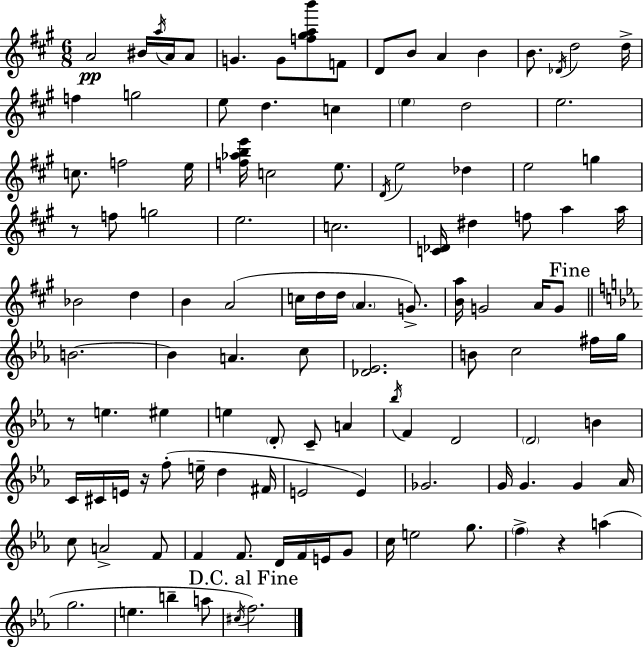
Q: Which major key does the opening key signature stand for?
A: A major